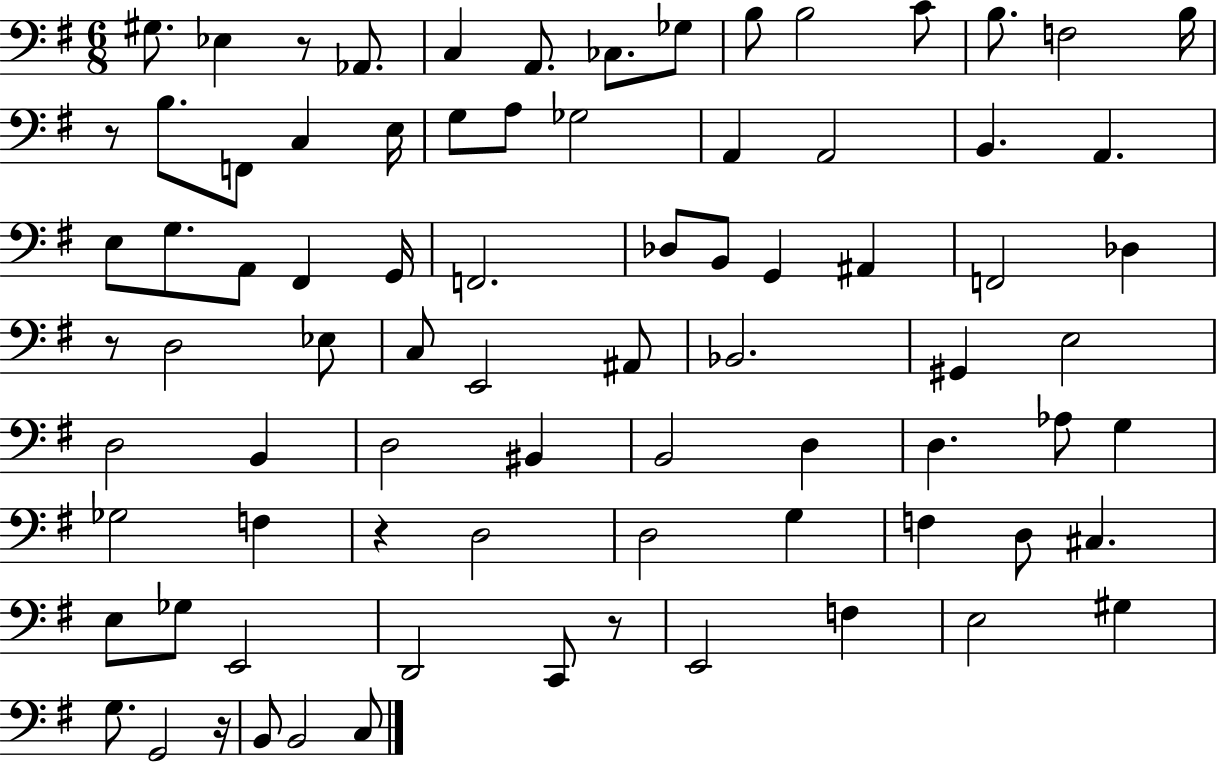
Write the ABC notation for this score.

X:1
T:
M:6/8
L:1/8
K:G clef=bass
^G,3/2 _E,2 z _A,,3/2 | C,2 A,,3/2 _C,3/2 _G, | B, B,4 C | B,3/2 =F,4 B,/2 |
z B,3/2 =F,, C,2 E,/2 | G, A, _G,4 | A,,2 A,,4 | B,,3 A,,3 |
E, G,3/2 A,, F,,2 G,,/2 | =F,,6 | _D, B,, G,,2 ^A,,2 | =F,,4 _D,2 |
z D,4 _E, | C, E,,4 ^A,, | _B,,6 | ^G,,2 E,4 |
D,4 B,,2 | D,4 ^B,,2 | B,,4 D,2 | D,3 _A, G,2 |
_G,4 =F,2 | z2 D,4 | D,4 G,2 | =F,2 D, ^C,3 |
E, _G, E,,4 | D,,4 C,, z | E,,4 =F,2 | E,4 ^G,2 |
G,3/2 G,,4 z/2 | B,, B,,4 C, |]